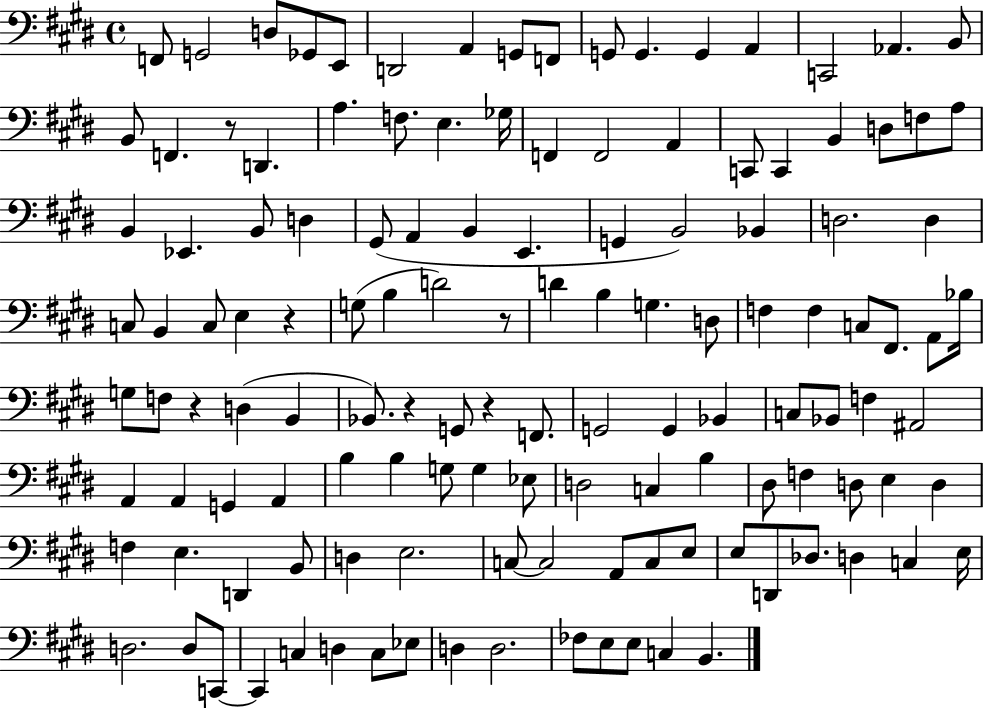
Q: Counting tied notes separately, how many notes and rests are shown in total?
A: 131